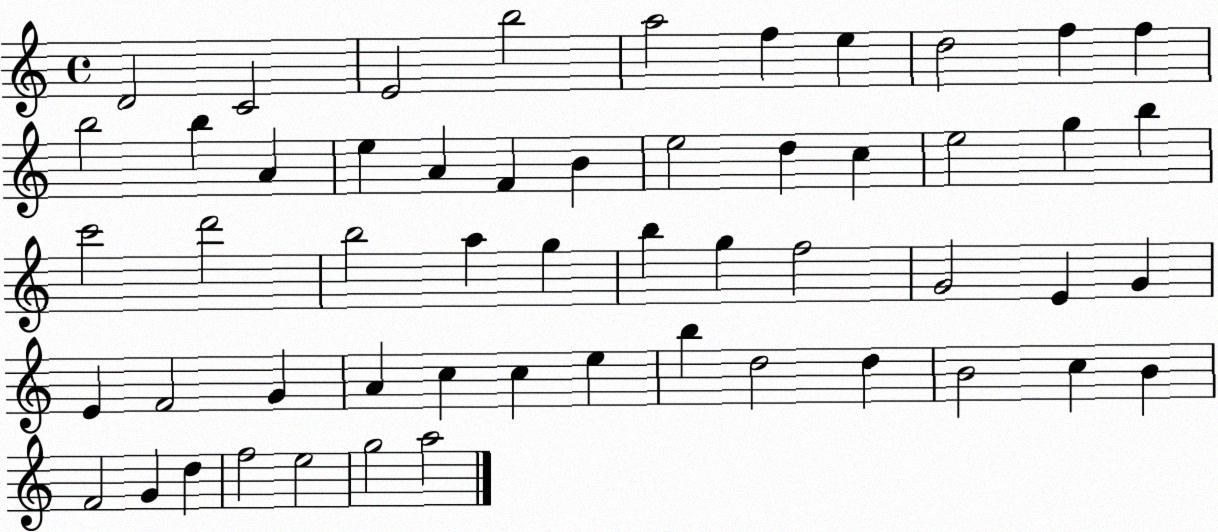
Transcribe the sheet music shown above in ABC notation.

X:1
T:
M:C
L:1/8
K:C
D4 C4 | E4 b4 | a4 f2 e2 | d4 f2 f2 |
b4 b2 A2 | e2 A2 F2 B2 | e4 d2 c2 | e4 g2 b2 |
c'4 d'4 | b4 a2 g2 | b2 g2 f4 | G4 E2 G2 |
E2 F4 G2 | A2 c2 c2 e2 | b2 d4 d2 | B4 c2 B2 |
F4 G2 d2 | f4 e4 | g4 a4 |]